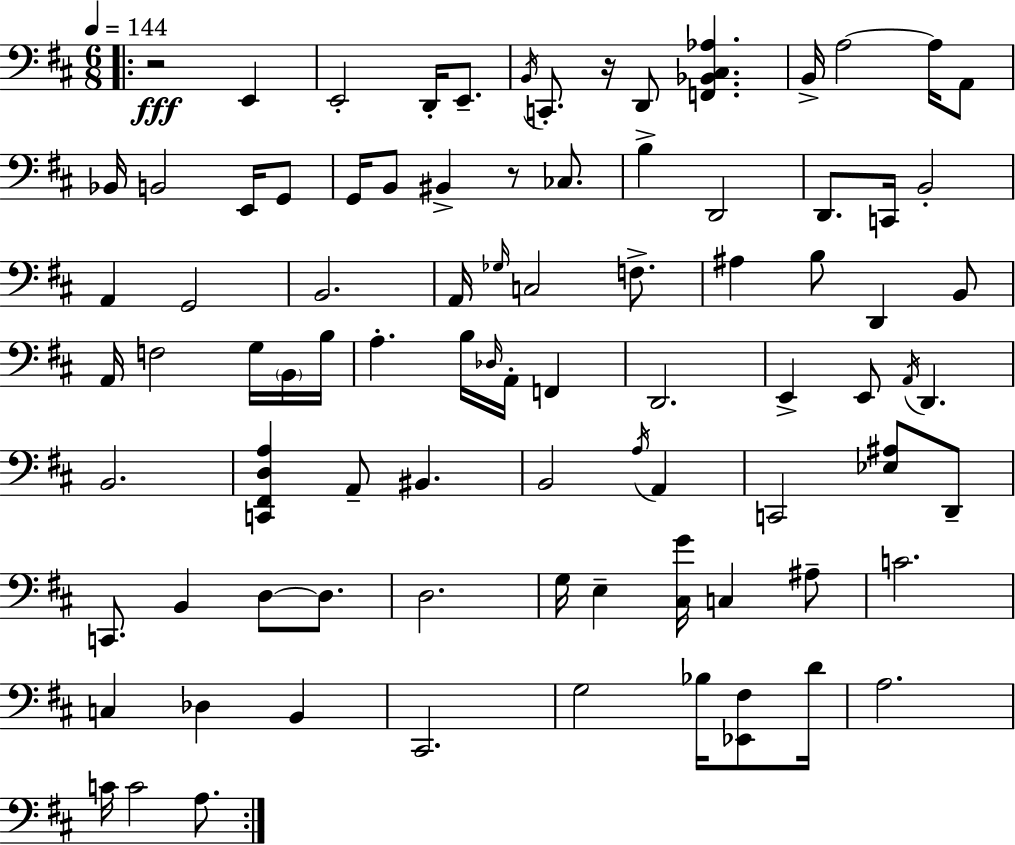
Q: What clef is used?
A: bass